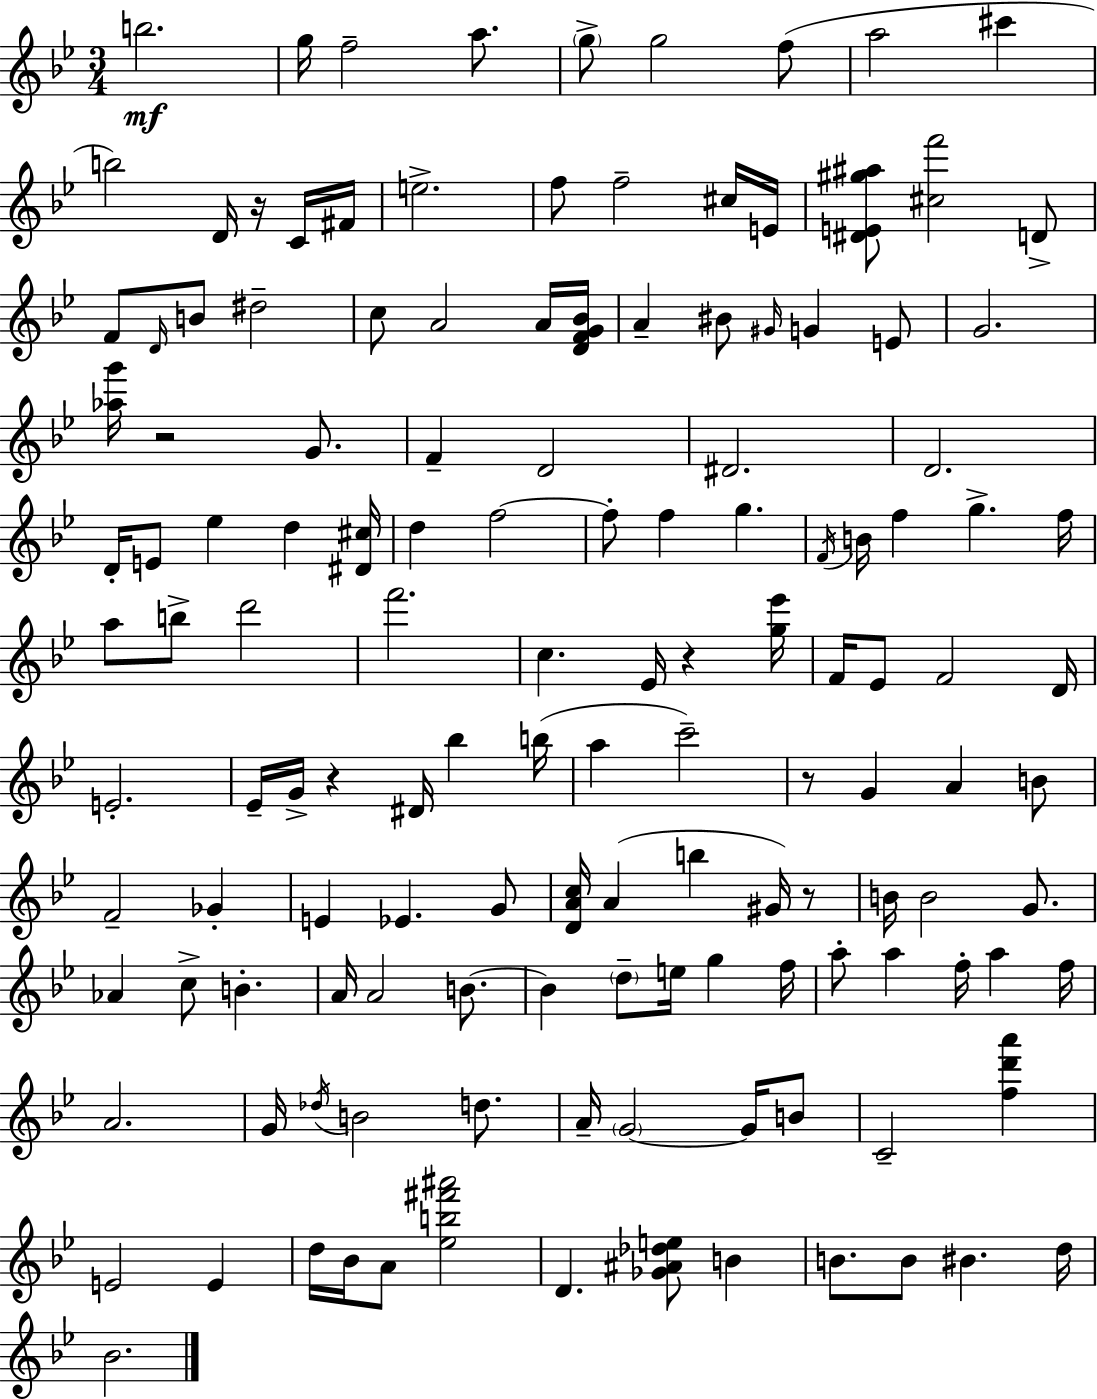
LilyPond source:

{
  \clef treble
  \numericTimeSignature
  \time 3/4
  \key g \minor
  b''2.\mf | g''16 f''2-- a''8. | \parenthesize g''8-> g''2 f''8( | a''2 cis'''4 | \break b''2) d'16 r16 c'16 fis'16 | e''2.-> | f''8 f''2-- cis''16 e'16 | <dis' e' gis'' ais''>8 <cis'' f'''>2 d'8-> | \break f'8 \grace { d'16 } b'8 dis''2-- | c''8 a'2 a'16 <d' f' g' bes'>16 | a'4-- bis'8 \grace { gis'16 } g'4 e'8 | g'2. | \break <aes'' g'''>16 r2 g'8. | f'4-- d'2 | dis'2. | d'2. | \break d'16-. e'8 ees''4 d''4 <dis' cis''>16 | d''4 f''2~ | f''8-. f''4 g''4. | \acciaccatura { f'16 } b'16 f''4 g''4.-> f''16 | \break a''8 b''8-> d'''2 | f'''2. | c''4. ees'16 r4 <g'' ees'''>16 | f'16 ees'8 f'2 d'16 | \break e'2.-. | ees'16-- g'16-> r4 dis'16 bes''4 b''16( | a''4 c'''2--) | r8 g'4 a'4 b'8 | \break f'2-- ges'4-. | e'4 ees'4. g'8 | <d' a' c''>16 a'4( b''4 gis'16) r8 | b'16 b'2 g'8. | \break aes'4 c''8-> b'4.-. | a'16 a'2 b'8.~ | b'4 \parenthesize d''8-- e''16 g''4 f''16 | a''8-. a''4 f''16-. a''4 f''16 | \break a'2. | g'16 \acciaccatura { des''16 } b'2 d''8. | a'16-- \parenthesize g'2~ g'16 b'8 | c'2-- <f'' d''' a'''>4 | \break e'2 e'4 | d''16 bes'16 a'8 <ees'' b'' fis''' ais'''>2 | d'4. <ges' ais' des'' e''>8 b'4 | b'8. b'8 bis'4. d''16 | \break bes'2. | \bar "|."
}